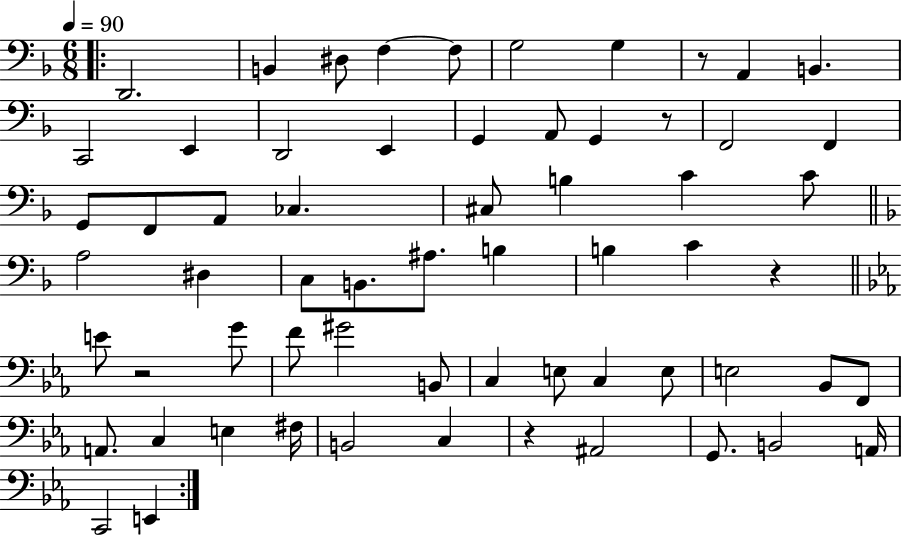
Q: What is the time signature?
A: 6/8